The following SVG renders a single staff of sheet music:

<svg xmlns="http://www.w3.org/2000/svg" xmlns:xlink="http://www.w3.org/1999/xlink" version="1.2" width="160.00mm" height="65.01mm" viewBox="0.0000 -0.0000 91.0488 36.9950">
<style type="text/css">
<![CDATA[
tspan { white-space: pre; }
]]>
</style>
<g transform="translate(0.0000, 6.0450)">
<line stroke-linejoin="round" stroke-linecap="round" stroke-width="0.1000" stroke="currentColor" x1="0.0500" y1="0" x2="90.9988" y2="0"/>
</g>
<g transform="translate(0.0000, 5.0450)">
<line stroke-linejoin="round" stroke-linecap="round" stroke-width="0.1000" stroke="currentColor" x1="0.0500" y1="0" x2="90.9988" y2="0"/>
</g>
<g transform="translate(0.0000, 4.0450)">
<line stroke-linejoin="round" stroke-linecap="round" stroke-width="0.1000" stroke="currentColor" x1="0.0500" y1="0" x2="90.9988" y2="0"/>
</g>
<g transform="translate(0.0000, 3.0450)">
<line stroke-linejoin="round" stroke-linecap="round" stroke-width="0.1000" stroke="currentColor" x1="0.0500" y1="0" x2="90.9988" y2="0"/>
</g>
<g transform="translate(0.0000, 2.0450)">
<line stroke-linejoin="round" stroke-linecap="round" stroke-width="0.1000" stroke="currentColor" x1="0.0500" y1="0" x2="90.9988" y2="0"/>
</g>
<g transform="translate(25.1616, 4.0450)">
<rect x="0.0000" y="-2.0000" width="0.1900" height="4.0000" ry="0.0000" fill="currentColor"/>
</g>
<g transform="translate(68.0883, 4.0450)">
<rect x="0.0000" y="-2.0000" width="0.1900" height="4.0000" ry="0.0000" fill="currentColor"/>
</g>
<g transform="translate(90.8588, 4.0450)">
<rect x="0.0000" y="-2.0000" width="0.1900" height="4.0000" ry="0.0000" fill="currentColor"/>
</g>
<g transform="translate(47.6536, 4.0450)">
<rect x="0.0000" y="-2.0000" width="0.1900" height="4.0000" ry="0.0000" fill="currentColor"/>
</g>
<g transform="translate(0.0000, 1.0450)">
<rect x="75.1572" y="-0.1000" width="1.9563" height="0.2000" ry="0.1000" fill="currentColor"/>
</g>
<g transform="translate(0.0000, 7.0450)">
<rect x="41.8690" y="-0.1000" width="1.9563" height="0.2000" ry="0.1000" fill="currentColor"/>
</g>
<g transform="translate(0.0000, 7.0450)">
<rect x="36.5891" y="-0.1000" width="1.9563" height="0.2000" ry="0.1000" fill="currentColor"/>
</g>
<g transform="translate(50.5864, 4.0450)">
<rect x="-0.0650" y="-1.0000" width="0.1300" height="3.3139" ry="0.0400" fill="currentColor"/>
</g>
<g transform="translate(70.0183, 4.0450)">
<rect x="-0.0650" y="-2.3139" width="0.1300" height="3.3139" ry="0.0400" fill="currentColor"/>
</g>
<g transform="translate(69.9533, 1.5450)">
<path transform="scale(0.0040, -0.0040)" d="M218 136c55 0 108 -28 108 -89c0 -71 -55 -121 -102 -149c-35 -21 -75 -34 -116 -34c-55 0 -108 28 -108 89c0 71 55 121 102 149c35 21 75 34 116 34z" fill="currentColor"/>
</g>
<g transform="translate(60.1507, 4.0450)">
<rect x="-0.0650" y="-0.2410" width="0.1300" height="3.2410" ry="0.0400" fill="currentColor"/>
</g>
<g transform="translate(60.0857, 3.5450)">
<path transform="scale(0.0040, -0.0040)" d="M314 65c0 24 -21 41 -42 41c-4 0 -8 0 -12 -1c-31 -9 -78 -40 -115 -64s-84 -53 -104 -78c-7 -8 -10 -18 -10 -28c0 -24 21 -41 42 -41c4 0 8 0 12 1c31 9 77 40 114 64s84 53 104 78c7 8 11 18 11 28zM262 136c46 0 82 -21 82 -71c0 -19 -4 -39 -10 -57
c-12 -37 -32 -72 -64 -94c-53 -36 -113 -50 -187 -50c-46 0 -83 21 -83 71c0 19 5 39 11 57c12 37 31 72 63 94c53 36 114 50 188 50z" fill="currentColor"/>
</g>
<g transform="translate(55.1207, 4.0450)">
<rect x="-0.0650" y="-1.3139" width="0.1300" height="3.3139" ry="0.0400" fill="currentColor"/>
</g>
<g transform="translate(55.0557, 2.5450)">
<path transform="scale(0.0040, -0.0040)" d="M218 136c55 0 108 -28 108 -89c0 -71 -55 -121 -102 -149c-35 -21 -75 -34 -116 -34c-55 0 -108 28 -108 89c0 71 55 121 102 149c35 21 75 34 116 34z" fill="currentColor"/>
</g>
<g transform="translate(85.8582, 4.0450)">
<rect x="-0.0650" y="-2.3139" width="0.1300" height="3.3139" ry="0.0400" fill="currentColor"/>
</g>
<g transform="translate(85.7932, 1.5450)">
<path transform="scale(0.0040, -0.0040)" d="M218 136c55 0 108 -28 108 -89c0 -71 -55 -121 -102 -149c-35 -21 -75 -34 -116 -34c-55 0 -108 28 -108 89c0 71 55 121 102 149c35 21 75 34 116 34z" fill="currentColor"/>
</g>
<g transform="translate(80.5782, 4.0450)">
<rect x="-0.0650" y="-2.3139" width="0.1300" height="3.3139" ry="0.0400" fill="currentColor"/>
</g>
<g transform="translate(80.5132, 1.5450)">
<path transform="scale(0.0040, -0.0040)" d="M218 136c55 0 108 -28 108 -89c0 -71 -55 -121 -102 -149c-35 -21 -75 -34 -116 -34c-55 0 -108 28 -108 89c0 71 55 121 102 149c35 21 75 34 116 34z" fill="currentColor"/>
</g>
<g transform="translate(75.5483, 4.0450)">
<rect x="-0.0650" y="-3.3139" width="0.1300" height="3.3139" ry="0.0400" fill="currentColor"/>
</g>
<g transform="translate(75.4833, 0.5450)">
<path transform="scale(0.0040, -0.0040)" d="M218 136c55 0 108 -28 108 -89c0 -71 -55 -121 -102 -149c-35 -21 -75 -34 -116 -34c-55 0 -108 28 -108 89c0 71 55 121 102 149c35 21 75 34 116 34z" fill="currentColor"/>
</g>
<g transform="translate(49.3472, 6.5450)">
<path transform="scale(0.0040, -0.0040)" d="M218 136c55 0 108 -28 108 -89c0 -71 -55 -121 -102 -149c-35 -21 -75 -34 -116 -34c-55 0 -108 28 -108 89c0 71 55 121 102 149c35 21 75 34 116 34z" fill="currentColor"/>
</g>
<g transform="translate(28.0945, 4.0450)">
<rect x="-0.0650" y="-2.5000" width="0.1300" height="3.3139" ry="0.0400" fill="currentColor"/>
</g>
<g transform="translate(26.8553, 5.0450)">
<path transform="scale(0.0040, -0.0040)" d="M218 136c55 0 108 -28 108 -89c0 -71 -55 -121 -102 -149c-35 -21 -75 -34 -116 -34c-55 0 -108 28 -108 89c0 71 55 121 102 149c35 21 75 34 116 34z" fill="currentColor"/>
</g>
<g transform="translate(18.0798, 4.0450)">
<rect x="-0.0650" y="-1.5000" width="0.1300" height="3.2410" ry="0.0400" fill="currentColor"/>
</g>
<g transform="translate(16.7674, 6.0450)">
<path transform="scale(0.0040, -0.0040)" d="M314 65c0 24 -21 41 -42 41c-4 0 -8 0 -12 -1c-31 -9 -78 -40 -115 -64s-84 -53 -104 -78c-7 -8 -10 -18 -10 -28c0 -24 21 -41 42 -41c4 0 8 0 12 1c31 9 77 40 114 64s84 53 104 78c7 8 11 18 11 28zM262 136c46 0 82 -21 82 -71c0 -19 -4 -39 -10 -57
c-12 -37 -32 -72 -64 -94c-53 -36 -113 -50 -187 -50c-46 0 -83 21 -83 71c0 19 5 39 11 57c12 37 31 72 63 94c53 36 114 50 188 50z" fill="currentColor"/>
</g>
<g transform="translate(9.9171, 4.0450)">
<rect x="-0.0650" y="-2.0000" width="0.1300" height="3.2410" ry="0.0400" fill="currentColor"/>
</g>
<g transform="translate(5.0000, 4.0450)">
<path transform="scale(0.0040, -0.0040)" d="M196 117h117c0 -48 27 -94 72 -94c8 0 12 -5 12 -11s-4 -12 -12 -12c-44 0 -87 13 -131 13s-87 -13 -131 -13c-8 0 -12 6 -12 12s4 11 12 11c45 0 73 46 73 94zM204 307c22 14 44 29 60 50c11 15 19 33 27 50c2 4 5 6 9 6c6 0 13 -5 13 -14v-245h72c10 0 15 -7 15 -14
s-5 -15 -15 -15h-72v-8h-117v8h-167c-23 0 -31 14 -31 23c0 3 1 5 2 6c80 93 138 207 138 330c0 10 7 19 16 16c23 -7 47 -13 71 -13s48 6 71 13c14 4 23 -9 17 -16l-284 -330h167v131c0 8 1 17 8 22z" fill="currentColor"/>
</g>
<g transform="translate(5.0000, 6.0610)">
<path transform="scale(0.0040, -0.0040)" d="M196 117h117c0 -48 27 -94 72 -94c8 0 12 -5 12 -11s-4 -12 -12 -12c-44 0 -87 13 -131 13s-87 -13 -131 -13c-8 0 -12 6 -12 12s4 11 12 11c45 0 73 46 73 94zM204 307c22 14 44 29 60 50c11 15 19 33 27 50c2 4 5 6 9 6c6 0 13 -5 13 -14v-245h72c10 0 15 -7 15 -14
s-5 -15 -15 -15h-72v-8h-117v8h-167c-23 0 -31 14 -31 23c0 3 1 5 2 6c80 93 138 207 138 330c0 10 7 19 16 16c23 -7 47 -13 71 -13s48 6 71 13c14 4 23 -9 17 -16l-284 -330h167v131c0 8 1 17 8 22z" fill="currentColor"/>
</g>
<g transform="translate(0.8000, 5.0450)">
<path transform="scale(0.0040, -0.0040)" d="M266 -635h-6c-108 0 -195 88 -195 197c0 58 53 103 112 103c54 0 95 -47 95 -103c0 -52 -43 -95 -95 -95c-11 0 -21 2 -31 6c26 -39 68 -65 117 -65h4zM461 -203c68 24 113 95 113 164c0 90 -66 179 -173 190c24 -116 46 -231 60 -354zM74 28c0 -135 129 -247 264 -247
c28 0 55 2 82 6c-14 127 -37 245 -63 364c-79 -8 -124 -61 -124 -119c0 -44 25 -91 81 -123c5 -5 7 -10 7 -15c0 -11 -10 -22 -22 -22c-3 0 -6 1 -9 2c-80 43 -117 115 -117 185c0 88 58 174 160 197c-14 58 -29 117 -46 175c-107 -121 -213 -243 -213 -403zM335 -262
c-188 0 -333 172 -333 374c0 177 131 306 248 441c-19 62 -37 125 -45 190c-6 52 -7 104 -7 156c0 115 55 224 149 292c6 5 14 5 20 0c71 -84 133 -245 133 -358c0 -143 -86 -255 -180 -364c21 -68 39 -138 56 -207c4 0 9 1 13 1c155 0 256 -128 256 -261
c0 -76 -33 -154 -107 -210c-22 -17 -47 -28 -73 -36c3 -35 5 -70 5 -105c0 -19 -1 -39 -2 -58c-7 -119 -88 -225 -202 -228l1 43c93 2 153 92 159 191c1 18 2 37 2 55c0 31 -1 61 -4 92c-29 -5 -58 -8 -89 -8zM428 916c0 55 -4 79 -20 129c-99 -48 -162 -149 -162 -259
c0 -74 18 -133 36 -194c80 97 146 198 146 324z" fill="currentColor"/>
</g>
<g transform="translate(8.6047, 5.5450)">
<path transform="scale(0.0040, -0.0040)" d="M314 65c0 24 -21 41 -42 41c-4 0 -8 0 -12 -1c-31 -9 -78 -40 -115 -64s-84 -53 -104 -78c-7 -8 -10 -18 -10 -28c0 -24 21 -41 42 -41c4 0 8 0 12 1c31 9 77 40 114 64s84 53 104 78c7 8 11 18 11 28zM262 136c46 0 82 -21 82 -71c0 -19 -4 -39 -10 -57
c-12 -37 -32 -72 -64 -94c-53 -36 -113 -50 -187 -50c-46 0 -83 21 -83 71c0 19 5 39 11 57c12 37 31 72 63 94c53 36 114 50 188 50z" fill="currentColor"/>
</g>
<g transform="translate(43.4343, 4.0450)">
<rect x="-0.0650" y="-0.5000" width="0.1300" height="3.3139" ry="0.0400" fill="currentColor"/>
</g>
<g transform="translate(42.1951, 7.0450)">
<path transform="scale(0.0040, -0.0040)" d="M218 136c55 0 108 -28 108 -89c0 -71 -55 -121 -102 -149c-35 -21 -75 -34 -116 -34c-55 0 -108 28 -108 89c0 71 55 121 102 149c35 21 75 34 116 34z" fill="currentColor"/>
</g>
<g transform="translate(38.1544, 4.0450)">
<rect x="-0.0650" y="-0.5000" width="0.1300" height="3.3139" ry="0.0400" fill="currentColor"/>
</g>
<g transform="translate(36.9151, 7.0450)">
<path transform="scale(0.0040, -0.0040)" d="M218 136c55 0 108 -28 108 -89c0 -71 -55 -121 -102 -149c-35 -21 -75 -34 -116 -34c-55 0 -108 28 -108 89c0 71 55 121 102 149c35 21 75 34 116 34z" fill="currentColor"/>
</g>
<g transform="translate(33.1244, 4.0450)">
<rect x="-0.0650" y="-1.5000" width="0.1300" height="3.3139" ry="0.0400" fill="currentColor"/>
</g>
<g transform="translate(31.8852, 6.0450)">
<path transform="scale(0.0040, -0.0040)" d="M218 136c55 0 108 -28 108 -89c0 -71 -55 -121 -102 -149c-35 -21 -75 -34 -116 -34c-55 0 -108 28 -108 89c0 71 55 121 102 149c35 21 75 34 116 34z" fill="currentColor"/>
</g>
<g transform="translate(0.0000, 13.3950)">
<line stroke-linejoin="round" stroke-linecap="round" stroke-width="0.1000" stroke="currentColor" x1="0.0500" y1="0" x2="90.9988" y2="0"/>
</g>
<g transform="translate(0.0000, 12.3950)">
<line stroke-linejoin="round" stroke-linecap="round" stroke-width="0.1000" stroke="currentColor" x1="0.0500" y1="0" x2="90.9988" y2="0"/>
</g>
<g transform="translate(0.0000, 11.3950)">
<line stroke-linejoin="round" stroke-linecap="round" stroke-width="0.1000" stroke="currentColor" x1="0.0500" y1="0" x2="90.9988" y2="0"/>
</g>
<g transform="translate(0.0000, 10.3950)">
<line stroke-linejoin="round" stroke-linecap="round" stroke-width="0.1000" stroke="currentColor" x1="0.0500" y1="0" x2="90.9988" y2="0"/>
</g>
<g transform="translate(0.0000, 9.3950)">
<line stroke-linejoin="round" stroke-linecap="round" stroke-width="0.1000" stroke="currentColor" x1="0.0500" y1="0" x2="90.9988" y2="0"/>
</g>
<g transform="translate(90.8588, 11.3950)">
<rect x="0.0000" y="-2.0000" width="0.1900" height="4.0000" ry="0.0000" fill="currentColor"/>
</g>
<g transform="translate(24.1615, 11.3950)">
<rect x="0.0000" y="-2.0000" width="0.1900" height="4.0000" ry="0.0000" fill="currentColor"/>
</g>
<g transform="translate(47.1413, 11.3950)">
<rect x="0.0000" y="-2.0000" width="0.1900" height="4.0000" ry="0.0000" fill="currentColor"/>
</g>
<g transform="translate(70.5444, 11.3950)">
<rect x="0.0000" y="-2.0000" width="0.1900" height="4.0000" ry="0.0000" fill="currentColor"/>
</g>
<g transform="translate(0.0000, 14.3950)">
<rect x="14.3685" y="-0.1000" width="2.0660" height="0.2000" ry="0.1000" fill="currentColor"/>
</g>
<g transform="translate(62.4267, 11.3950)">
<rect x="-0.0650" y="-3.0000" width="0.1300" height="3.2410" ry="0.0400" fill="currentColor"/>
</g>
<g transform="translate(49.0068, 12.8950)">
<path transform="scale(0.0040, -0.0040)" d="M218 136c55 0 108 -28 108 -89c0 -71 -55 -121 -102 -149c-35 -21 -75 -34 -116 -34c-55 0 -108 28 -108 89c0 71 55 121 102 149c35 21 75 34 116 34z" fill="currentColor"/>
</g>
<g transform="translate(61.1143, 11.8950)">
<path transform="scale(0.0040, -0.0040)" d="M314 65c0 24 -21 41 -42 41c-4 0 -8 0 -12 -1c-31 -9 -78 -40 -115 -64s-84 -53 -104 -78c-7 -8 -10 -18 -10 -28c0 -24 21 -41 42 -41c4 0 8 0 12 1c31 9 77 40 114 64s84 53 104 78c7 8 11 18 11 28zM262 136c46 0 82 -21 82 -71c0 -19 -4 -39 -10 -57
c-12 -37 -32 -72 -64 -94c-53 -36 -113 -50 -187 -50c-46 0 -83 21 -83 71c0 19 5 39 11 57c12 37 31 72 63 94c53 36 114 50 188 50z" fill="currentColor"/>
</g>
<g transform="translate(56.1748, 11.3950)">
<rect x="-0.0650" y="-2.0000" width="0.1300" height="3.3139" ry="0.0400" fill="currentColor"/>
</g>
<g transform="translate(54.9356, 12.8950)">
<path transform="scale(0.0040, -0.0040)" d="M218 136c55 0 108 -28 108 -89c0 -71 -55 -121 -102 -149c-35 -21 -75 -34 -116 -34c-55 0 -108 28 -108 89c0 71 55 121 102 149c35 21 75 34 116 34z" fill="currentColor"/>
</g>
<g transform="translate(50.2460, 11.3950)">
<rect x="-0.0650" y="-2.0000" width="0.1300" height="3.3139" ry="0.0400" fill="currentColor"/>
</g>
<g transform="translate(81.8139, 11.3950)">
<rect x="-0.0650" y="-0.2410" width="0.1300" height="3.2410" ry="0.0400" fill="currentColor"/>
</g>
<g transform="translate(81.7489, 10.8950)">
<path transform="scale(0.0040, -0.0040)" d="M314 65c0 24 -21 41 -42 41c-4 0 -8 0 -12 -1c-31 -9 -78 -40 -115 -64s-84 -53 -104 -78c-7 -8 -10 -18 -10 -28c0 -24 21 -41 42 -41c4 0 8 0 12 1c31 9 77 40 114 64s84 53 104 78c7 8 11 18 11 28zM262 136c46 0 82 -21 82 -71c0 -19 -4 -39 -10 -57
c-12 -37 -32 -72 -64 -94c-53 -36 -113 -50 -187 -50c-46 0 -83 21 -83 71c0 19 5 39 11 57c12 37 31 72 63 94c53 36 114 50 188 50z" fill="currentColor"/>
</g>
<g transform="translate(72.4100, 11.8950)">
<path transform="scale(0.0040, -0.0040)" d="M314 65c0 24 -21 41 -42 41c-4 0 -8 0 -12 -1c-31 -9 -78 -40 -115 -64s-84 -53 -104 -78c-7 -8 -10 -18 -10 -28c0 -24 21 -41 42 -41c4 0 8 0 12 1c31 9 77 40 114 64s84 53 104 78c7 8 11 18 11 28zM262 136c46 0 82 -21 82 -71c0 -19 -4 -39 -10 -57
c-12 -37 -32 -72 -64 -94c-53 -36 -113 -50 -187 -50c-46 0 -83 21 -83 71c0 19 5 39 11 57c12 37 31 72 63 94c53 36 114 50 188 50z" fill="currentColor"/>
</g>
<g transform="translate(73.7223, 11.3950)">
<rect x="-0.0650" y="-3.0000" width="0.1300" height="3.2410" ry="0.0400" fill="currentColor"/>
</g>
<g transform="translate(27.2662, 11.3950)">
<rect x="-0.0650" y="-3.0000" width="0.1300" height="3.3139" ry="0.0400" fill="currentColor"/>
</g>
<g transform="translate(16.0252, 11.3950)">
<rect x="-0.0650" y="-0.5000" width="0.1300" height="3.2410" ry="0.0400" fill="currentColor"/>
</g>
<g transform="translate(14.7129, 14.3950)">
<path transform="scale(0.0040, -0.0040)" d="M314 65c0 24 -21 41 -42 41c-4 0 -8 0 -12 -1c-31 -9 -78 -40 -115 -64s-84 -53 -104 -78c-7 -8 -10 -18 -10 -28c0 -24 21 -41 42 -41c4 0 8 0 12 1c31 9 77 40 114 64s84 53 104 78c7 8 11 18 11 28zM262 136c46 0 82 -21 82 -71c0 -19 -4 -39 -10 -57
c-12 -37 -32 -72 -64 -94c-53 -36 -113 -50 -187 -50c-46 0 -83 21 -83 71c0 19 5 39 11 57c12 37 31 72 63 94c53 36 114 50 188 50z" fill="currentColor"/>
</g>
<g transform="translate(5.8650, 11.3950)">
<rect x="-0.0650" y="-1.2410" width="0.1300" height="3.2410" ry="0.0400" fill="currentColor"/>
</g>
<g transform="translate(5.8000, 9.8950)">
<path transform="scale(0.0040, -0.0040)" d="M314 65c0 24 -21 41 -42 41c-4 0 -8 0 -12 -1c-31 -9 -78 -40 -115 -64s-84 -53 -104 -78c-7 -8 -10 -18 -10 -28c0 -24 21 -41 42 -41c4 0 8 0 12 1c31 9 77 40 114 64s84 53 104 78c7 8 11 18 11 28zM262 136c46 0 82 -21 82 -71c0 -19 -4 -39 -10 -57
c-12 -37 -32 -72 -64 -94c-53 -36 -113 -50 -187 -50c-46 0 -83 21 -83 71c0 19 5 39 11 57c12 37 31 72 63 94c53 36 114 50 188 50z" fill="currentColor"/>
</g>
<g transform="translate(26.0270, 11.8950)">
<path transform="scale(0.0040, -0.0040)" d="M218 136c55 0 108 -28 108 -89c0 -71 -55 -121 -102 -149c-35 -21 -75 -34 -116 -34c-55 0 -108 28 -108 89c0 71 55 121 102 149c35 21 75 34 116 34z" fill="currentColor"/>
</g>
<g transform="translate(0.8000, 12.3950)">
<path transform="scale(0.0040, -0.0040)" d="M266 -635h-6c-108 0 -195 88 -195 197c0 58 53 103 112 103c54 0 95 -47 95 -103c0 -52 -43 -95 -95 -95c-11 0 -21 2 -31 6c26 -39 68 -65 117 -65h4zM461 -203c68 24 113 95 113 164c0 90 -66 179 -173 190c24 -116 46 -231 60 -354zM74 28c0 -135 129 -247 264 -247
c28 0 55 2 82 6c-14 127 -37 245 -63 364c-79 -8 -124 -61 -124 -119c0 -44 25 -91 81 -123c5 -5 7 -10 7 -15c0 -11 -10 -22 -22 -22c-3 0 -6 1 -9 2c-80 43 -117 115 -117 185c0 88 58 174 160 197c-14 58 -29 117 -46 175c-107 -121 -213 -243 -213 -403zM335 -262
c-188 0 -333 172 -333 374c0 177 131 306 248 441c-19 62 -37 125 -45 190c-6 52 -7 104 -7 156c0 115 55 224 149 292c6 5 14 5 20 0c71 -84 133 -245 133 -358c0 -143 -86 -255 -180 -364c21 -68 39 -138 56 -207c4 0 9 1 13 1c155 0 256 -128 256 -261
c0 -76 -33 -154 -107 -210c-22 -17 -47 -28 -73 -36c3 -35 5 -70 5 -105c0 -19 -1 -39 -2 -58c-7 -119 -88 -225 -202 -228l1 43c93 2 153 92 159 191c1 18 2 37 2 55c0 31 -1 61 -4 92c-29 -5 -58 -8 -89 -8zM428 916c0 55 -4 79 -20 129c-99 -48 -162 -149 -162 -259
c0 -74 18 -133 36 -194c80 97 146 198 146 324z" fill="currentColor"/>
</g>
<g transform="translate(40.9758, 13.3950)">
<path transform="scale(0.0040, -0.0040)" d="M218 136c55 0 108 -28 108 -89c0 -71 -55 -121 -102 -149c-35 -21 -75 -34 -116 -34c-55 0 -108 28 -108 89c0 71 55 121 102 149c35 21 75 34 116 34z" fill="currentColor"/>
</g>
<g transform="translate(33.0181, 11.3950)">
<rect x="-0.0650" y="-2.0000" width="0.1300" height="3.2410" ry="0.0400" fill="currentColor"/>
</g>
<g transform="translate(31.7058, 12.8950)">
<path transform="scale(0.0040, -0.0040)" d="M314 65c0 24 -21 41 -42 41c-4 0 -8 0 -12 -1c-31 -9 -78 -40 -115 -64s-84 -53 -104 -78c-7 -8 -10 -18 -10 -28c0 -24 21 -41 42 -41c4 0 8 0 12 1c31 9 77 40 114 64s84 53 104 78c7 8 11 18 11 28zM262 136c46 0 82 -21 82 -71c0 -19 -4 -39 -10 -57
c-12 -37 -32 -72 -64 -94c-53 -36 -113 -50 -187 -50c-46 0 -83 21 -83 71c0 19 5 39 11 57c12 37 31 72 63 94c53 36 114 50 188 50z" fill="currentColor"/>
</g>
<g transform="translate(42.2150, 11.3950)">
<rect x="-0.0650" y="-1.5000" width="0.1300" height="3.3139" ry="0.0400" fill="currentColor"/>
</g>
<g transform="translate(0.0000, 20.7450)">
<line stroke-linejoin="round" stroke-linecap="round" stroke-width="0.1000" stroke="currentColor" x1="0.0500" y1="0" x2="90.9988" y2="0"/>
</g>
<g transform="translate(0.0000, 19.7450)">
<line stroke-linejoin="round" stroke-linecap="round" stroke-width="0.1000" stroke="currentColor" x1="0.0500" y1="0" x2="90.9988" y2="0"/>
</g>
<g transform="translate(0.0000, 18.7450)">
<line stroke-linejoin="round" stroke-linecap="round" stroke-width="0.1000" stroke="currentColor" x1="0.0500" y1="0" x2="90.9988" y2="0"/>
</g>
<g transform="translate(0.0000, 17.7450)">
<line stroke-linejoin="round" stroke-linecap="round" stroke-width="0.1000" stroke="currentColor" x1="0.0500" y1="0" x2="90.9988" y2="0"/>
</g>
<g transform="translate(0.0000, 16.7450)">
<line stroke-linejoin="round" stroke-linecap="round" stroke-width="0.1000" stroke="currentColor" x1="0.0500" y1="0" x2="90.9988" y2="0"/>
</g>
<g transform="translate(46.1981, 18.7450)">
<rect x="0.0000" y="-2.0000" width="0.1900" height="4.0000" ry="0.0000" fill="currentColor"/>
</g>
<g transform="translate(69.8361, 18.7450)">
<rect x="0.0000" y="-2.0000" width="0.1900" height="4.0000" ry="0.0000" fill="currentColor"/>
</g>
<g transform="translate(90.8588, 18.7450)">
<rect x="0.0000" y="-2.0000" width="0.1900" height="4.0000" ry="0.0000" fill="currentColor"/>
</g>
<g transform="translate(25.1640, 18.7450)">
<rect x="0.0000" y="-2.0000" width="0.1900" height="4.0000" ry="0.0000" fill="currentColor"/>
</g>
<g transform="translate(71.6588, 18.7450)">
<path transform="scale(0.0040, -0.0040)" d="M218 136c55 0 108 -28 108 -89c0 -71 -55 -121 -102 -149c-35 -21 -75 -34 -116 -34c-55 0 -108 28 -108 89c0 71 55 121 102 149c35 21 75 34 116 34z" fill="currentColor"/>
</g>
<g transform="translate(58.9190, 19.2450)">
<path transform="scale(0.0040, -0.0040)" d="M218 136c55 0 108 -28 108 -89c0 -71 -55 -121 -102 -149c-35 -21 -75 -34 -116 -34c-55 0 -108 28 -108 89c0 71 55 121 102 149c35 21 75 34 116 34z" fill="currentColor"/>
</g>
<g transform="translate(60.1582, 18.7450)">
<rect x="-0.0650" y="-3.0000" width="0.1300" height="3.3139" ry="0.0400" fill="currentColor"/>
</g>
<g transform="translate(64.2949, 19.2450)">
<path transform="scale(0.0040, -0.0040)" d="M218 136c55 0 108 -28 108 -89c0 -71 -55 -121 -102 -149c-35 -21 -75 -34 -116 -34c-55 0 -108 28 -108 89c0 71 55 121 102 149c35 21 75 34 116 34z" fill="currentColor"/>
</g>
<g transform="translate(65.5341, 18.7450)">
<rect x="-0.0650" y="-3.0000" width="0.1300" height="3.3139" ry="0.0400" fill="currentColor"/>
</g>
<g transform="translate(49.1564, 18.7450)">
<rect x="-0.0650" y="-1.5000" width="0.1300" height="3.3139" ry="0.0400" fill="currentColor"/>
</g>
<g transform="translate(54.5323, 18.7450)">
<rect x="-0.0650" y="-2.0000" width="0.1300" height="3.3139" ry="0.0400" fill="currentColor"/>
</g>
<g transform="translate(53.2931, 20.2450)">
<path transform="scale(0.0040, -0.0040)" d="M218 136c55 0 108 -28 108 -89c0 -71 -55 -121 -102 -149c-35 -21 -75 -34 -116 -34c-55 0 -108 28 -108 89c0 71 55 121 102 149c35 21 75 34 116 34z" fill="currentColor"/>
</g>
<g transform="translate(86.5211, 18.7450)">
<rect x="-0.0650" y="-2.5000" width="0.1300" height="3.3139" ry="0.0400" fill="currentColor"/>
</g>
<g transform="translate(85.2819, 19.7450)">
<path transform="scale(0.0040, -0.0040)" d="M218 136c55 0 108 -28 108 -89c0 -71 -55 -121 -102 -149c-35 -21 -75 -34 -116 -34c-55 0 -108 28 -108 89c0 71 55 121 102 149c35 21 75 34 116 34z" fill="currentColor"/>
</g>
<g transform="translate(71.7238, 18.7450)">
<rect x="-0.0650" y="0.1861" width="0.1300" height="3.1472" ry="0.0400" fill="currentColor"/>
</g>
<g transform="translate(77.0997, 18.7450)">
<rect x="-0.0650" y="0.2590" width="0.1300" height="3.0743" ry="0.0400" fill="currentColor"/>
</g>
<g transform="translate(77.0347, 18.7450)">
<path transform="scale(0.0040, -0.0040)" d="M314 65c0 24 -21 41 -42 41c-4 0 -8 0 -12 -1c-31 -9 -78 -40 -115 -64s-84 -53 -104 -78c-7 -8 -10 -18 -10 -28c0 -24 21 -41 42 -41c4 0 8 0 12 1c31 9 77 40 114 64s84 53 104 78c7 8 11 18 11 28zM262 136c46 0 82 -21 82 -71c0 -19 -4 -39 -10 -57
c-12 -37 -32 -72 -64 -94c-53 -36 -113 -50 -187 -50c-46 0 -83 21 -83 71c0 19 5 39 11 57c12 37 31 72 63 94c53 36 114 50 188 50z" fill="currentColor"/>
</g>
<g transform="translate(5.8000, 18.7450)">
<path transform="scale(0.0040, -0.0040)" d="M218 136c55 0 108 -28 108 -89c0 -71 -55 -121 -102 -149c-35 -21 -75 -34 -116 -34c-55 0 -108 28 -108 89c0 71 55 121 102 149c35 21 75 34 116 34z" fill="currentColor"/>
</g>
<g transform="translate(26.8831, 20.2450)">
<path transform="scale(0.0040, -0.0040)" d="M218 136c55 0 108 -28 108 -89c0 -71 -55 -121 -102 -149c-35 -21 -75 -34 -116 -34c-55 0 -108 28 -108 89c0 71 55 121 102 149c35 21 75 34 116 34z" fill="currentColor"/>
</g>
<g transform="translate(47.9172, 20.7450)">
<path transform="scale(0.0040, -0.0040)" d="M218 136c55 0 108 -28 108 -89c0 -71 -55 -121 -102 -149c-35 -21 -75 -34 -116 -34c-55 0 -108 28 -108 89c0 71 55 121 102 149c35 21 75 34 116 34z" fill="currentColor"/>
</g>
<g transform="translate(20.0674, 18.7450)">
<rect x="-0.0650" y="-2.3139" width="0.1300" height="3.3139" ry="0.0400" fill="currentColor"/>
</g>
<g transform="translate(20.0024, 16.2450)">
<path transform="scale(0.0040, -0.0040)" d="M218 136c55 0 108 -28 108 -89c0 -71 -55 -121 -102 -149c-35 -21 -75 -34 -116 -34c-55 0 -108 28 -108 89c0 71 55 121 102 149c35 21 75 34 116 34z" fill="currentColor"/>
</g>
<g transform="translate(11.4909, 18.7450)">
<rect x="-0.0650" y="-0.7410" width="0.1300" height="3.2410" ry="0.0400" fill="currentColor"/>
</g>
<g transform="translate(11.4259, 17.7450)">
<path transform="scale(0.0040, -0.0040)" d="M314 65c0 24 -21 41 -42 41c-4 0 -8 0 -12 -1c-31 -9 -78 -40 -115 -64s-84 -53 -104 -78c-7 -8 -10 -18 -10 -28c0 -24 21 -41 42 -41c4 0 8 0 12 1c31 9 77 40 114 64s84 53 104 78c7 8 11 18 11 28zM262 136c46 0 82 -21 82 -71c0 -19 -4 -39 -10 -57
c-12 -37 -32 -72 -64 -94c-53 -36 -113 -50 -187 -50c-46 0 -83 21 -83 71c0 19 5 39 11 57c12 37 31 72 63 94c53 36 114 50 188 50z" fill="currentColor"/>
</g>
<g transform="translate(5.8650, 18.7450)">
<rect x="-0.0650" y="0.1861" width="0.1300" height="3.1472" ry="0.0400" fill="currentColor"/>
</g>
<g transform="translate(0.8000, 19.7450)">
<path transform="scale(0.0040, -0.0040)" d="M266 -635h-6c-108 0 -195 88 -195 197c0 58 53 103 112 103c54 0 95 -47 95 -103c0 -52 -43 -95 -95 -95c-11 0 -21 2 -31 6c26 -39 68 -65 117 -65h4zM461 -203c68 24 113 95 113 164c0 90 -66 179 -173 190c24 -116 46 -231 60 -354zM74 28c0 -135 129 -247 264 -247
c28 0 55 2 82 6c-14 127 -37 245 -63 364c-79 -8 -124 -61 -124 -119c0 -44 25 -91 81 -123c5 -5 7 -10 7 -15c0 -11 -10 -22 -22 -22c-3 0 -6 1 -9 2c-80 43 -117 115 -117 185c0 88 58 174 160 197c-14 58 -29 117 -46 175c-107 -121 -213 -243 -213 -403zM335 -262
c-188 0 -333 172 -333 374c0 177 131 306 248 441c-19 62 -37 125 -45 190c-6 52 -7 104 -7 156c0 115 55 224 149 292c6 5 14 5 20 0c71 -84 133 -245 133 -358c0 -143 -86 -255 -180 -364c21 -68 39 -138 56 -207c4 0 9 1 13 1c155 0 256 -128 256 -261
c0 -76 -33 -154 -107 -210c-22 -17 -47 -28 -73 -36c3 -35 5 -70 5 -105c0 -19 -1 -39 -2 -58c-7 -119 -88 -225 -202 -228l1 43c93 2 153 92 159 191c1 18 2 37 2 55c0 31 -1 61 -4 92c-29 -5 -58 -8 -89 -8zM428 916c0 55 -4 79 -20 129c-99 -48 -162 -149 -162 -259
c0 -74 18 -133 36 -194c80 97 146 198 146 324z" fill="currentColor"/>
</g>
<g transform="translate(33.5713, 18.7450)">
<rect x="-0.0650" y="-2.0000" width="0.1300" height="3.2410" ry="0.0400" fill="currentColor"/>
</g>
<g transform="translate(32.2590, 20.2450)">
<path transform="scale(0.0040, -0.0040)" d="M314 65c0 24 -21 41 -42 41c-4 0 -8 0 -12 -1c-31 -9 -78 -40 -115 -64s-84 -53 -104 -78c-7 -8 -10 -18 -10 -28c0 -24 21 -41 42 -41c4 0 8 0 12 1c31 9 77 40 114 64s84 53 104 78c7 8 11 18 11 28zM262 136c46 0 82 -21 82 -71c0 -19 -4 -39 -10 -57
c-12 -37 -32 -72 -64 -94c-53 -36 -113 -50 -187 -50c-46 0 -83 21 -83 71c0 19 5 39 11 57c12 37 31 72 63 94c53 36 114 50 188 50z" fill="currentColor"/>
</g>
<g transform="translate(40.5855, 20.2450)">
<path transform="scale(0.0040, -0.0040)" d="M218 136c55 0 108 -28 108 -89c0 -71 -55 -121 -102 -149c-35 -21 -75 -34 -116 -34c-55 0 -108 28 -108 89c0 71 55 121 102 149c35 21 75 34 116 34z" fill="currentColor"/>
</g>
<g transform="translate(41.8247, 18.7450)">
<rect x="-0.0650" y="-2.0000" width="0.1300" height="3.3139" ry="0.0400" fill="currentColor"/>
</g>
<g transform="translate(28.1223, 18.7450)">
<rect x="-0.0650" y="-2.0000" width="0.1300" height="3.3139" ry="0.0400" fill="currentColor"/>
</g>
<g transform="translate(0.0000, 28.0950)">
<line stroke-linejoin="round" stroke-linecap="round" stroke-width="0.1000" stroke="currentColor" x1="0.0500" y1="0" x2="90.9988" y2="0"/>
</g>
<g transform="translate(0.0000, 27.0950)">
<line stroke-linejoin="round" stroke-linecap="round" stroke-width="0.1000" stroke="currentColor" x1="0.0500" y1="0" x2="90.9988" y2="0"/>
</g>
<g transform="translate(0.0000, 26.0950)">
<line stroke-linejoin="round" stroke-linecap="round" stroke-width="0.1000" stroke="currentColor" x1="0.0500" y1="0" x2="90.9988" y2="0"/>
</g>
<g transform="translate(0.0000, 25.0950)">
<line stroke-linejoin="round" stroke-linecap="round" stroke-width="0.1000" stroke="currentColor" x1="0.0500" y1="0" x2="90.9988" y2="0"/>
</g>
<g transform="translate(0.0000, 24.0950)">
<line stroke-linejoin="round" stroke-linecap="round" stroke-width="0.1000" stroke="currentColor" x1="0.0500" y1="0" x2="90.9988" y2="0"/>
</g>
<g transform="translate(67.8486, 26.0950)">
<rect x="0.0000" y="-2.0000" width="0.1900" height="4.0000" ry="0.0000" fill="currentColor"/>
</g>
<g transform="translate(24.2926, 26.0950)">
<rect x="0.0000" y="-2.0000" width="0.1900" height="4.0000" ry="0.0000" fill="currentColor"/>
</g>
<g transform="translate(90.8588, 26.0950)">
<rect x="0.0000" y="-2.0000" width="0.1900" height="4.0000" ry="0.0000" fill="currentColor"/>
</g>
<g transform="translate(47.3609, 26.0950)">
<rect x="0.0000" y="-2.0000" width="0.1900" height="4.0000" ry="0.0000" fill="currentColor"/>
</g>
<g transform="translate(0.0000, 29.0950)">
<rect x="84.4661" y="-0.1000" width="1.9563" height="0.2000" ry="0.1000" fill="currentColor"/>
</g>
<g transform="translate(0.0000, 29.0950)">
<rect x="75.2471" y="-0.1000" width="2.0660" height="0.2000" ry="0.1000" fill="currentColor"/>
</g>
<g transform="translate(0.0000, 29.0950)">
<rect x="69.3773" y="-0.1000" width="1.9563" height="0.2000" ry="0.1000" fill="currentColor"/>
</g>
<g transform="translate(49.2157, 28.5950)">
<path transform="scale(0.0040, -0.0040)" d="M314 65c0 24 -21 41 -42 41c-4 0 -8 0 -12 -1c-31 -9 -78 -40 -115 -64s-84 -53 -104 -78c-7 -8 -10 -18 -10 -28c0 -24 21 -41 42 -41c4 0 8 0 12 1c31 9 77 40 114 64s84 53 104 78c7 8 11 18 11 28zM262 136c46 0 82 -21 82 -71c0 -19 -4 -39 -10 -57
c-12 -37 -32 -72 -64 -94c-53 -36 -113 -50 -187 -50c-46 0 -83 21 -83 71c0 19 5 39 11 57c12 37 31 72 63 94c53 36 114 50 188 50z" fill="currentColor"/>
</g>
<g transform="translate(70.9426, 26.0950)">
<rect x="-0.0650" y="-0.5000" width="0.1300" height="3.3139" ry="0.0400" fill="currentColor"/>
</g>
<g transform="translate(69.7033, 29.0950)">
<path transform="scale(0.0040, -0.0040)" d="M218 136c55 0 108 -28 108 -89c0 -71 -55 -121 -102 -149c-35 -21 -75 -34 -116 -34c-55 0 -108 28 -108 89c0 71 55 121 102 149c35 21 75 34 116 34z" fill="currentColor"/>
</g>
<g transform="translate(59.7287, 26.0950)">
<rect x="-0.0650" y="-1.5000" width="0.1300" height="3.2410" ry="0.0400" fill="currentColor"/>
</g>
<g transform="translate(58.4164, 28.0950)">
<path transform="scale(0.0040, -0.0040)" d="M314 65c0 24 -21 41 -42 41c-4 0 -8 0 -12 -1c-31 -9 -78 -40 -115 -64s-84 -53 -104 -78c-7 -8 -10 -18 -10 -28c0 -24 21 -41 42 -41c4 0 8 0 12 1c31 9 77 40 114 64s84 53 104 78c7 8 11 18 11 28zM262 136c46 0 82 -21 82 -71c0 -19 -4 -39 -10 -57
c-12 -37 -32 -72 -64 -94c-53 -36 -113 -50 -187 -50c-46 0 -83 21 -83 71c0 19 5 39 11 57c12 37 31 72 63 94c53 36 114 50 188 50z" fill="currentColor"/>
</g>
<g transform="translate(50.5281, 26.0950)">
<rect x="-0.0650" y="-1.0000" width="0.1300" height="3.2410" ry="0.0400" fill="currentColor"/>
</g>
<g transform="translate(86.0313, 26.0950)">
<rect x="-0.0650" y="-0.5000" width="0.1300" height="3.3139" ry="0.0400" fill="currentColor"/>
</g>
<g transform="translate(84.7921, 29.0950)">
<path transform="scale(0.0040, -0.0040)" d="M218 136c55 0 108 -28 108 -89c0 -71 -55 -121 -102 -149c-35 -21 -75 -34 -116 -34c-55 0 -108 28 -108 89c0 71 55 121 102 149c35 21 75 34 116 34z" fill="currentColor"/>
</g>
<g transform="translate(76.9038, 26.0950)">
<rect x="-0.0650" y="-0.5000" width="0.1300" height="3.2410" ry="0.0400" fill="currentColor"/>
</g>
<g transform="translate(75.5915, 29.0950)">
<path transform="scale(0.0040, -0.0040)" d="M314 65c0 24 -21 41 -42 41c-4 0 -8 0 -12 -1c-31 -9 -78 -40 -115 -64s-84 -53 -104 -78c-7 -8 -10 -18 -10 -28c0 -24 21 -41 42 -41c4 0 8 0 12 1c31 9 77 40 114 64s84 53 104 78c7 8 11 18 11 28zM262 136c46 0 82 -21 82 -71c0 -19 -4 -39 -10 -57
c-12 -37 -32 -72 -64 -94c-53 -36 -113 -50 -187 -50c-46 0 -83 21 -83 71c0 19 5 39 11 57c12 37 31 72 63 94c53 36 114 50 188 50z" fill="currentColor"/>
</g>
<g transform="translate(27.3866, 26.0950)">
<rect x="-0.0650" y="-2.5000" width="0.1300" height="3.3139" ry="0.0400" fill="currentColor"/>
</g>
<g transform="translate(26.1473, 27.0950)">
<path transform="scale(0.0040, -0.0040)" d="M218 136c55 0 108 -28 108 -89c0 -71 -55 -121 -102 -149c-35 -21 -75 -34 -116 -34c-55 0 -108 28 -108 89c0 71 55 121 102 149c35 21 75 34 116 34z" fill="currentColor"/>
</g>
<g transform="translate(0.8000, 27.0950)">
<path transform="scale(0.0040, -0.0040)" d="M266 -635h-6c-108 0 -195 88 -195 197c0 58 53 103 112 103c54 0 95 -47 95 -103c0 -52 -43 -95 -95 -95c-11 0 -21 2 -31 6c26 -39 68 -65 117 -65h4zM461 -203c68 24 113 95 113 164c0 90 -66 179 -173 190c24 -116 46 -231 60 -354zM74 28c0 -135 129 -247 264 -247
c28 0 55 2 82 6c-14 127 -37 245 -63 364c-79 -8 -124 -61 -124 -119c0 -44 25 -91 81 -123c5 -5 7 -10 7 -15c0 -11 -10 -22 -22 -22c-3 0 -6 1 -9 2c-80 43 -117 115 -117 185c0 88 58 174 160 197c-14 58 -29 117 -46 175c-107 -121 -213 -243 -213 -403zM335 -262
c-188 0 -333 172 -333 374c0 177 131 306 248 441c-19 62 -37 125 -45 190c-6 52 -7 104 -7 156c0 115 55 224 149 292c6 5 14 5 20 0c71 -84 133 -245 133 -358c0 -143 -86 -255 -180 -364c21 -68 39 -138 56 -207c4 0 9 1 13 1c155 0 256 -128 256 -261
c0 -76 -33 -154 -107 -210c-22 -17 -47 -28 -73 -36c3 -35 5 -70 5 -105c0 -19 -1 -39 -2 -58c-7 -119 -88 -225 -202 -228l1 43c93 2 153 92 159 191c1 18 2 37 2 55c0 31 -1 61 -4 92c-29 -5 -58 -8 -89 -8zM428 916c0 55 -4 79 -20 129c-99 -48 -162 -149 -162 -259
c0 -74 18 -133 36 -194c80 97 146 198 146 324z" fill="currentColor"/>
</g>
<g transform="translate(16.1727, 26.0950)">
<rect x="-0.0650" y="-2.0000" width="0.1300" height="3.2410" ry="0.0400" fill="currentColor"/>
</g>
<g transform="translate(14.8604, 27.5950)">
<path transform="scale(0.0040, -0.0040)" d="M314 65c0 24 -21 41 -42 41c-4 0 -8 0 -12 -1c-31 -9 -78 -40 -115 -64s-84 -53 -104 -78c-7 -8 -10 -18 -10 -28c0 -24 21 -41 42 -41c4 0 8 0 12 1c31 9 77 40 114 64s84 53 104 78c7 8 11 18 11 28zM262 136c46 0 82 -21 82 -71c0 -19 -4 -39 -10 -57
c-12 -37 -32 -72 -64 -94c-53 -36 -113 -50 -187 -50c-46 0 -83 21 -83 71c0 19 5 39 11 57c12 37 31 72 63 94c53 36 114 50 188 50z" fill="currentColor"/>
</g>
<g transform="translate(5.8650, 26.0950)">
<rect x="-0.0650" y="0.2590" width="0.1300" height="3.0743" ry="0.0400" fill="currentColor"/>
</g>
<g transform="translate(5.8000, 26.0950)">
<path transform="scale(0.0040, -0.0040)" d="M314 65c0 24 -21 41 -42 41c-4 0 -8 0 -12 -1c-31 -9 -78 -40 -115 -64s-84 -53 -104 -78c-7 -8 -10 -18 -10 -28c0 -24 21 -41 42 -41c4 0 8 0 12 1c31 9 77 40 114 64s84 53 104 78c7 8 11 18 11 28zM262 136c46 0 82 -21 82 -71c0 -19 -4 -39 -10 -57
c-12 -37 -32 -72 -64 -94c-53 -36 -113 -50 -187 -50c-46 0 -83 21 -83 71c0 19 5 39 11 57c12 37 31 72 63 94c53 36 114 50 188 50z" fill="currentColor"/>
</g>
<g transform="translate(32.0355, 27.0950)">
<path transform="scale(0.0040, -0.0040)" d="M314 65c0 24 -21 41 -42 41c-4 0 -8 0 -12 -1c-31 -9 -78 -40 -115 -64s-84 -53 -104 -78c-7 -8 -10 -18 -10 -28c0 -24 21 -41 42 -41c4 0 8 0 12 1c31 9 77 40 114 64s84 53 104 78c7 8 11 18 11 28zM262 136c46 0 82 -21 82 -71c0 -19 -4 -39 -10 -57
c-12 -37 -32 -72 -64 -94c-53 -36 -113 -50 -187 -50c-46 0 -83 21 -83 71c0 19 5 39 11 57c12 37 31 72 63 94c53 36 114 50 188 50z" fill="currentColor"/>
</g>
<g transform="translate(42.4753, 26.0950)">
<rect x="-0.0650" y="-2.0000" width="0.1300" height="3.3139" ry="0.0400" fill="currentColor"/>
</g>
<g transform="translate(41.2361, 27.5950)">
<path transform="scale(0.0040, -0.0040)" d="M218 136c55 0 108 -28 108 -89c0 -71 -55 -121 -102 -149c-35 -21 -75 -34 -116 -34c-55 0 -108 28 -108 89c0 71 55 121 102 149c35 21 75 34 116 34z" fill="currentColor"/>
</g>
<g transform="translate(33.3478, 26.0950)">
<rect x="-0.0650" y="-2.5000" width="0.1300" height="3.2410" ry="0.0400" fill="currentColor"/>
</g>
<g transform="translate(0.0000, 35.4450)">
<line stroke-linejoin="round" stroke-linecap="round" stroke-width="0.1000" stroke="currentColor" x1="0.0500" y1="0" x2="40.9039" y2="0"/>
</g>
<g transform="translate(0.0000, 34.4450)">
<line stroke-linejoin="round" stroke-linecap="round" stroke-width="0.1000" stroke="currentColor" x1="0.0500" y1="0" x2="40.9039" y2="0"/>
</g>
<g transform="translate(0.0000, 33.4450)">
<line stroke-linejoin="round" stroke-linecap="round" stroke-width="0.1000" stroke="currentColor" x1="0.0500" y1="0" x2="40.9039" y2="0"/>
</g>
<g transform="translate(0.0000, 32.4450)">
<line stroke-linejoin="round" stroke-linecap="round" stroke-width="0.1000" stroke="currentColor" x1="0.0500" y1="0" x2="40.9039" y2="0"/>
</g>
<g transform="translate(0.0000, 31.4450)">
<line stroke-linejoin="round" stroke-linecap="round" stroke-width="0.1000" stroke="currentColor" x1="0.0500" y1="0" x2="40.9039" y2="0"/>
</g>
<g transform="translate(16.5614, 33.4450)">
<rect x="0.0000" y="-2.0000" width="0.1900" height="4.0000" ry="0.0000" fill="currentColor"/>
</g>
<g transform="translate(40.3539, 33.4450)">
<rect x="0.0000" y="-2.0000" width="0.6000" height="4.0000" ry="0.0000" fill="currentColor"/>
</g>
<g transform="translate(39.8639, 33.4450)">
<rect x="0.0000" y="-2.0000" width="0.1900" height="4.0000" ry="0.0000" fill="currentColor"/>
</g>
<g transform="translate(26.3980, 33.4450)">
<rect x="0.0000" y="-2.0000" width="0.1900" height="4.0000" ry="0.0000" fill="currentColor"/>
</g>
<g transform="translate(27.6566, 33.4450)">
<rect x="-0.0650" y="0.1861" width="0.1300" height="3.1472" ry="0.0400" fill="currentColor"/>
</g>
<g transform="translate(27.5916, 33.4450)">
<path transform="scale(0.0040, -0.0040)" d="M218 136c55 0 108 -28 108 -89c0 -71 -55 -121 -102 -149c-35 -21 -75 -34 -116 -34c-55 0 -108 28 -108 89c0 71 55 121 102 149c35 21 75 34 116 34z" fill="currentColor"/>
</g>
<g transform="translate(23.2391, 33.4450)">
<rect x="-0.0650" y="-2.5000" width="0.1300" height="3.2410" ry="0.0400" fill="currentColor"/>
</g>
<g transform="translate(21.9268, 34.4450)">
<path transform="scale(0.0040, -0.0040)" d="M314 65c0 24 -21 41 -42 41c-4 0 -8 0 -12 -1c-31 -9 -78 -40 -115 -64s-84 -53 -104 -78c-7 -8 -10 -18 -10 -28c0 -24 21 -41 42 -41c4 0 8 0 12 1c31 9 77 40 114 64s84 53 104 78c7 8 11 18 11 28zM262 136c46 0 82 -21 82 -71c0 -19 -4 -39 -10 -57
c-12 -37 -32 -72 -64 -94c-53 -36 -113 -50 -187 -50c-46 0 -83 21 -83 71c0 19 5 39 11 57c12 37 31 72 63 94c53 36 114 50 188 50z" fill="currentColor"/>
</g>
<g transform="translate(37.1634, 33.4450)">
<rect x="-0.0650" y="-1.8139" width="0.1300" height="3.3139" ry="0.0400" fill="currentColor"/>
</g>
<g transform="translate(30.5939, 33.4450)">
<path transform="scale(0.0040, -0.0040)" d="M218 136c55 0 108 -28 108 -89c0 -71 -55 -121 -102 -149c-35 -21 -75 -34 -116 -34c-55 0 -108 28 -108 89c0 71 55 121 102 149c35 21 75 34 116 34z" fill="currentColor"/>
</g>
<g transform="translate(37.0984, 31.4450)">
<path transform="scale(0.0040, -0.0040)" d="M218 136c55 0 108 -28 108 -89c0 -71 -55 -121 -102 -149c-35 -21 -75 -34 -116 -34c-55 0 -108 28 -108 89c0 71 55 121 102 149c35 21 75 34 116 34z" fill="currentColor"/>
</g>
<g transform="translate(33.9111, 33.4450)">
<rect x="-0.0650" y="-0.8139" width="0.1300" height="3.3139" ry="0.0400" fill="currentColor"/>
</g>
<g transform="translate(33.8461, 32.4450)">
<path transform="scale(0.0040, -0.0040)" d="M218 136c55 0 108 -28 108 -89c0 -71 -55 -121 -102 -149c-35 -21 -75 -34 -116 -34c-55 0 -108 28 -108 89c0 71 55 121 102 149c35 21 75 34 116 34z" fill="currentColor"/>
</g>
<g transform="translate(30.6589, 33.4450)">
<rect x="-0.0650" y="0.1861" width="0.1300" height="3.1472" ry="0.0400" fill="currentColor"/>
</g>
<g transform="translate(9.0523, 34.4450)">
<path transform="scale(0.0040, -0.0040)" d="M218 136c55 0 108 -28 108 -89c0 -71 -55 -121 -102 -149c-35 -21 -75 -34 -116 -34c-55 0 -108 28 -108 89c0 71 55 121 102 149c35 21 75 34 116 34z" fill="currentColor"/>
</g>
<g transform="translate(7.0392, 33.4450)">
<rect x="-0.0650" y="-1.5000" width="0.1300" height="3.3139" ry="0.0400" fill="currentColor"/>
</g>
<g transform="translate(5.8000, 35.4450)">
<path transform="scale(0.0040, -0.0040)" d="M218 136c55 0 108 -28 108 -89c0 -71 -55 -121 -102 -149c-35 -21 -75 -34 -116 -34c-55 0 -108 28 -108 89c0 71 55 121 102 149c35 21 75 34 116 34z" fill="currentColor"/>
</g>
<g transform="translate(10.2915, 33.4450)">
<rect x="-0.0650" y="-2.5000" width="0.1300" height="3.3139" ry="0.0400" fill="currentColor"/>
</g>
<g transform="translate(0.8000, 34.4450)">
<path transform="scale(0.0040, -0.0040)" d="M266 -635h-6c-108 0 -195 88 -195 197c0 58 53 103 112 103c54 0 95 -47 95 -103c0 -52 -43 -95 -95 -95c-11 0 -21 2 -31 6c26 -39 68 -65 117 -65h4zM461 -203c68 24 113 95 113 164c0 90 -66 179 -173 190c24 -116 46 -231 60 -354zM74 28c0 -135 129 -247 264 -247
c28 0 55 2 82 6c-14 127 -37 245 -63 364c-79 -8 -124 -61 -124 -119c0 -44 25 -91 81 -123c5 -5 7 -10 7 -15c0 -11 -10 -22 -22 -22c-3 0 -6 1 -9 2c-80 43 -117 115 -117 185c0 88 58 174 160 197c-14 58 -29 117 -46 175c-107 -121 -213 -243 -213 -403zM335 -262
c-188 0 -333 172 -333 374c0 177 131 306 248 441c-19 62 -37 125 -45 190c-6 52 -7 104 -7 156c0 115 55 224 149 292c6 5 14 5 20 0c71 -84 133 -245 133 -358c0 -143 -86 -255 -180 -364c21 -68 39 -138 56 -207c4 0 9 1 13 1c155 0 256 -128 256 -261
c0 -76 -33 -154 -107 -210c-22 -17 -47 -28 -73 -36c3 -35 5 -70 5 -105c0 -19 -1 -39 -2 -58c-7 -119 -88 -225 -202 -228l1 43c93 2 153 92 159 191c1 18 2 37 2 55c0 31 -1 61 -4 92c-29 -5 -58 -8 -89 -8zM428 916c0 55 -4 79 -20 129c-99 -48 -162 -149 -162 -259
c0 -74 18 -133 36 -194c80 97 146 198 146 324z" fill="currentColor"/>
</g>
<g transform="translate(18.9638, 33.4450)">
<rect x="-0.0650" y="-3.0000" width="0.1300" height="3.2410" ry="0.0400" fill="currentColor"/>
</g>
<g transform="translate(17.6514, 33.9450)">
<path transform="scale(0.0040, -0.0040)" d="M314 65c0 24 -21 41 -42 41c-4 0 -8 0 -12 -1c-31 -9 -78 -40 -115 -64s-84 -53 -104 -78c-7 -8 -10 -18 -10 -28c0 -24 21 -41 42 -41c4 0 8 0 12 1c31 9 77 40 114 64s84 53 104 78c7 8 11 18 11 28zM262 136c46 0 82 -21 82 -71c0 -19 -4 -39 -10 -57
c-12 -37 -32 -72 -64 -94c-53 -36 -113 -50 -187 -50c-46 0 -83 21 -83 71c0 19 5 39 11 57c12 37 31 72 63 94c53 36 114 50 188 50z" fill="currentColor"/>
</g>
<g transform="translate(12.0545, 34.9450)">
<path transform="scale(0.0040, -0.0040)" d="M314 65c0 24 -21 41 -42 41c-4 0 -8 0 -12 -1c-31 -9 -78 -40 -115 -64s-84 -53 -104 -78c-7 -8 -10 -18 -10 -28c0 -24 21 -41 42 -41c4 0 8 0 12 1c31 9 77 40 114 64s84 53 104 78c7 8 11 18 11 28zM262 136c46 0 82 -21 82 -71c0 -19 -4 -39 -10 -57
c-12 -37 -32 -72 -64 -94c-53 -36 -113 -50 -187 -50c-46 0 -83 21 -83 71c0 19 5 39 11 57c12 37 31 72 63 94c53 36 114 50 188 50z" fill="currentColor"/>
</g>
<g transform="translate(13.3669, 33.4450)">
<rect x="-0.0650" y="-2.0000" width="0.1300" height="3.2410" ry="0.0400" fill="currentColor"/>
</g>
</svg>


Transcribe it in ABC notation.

X:1
T:
M:4/4
L:1/8
K:C
F4 E4 | G2 E2 C2 C2 | D2 e2 c4 | g2 b2 g2 g2 |
e4 C4 | A2 F4 E2 | F2 F2 A4 | A4 c4 |
B2 d4 g2 | F2 F4 F2 | E2 F2 A2 A2 | B2 B4 G2 |
B4 F4 | G2 G4 F2 | D4 E4 | C2 C4 C2 |
E2 G2 F4 | A4 G4 | B2 B2 d2 f2 |]